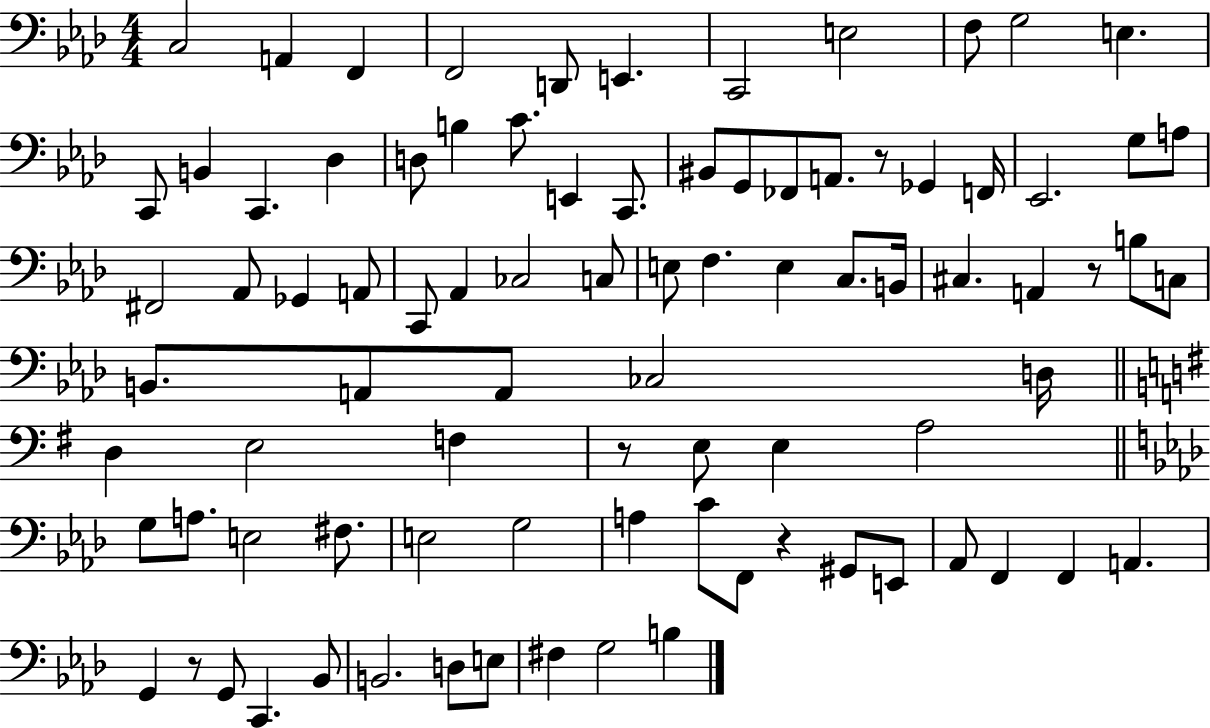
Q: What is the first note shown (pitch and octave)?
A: C3